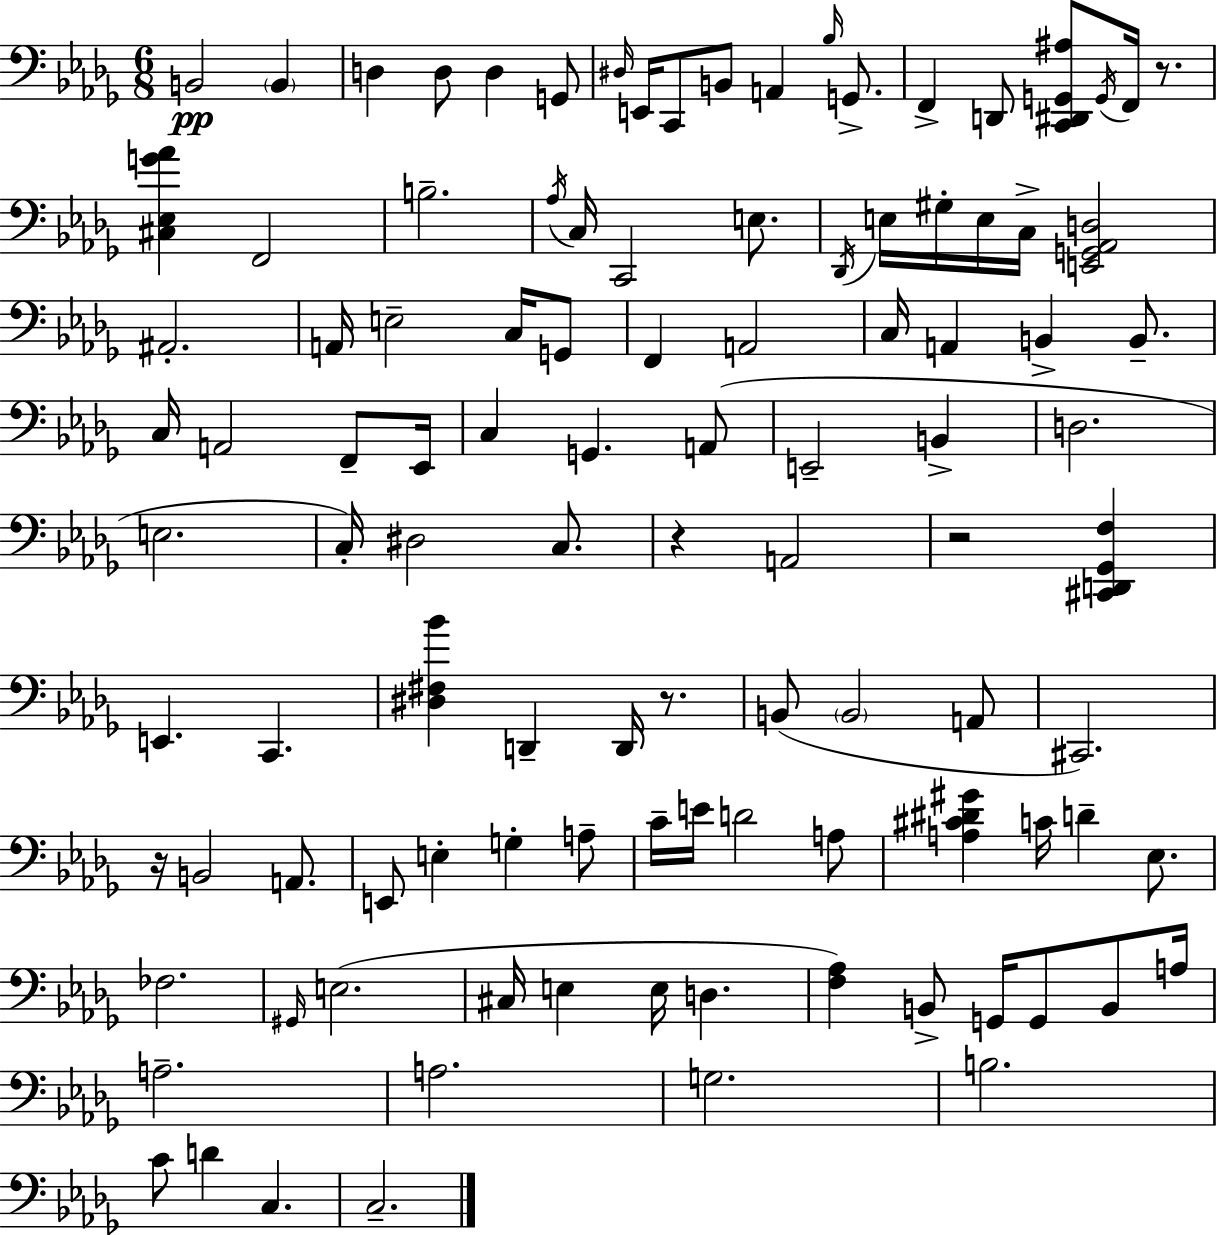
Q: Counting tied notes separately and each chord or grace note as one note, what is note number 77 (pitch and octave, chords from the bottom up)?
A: A3